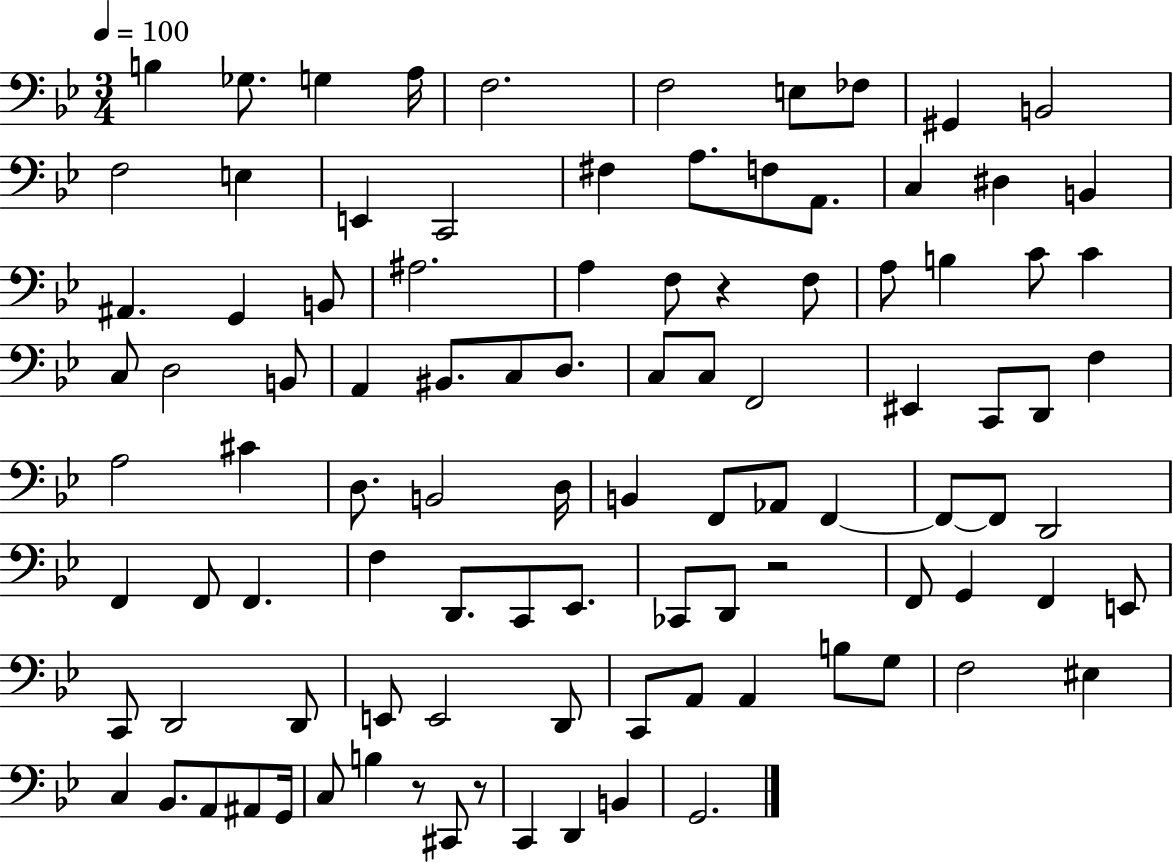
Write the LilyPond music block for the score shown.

{
  \clef bass
  \numericTimeSignature
  \time 3/4
  \key bes \major
  \tempo 4 = 100
  b4 ges8. g4 a16 | f2. | f2 e8 fes8 | gis,4 b,2 | \break f2 e4 | e,4 c,2 | fis4 a8. f8 a,8. | c4 dis4 b,4 | \break ais,4. g,4 b,8 | ais2. | a4 f8 r4 f8 | a8 b4 c'8 c'4 | \break c8 d2 b,8 | a,4 bis,8. c8 d8. | c8 c8 f,2 | eis,4 c,8 d,8 f4 | \break a2 cis'4 | d8. b,2 d16 | b,4 f,8 aes,8 f,4~ | f,8~ f,8 d,2 | \break f,4 f,8 f,4. | f4 d,8. c,8 ees,8. | ces,8 d,8 r2 | f,8 g,4 f,4 e,8 | \break c,8 d,2 d,8 | e,8 e,2 d,8 | c,8 a,8 a,4 b8 g8 | f2 eis4 | \break c4 bes,8. a,8 ais,8 g,16 | c8 b4 r8 cis,8 r8 | c,4 d,4 b,4 | g,2. | \break \bar "|."
}